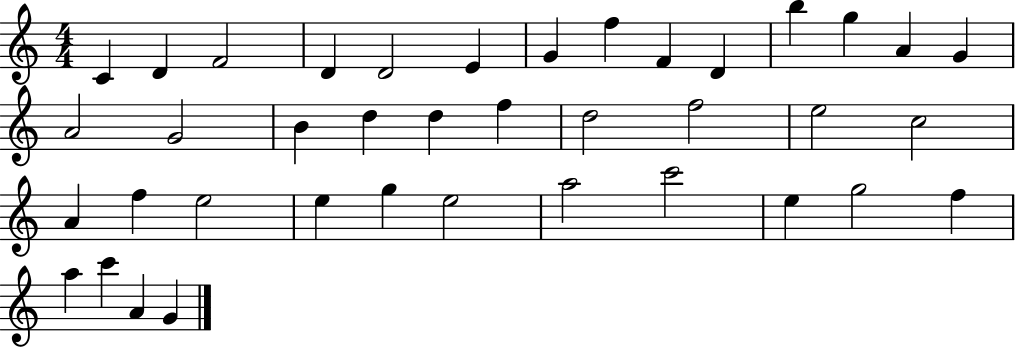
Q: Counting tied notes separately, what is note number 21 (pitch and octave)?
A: D5